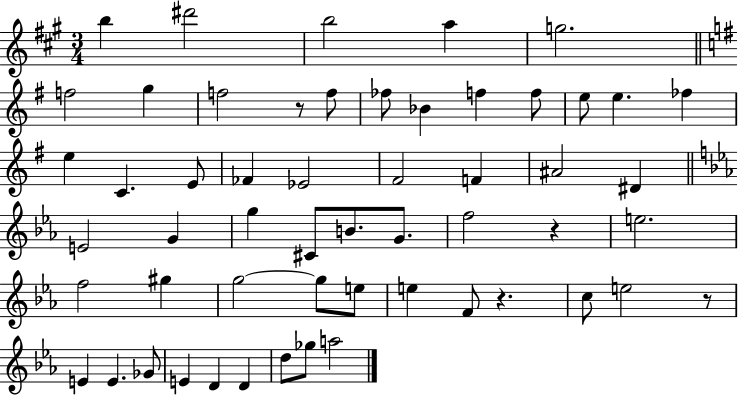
B5/q D#6/h B5/h A5/q G5/h. F5/h G5/q F5/h R/e F5/e Fb5/e Bb4/q F5/q F5/e E5/e E5/q. Fb5/q E5/q C4/q. E4/e Fb4/q Eb4/h F#4/h F4/q A#4/h D#4/q E4/h G4/q G5/q C#4/e B4/e. G4/e. F5/h R/q E5/h. F5/h G#5/q G5/h G5/e E5/e E5/q F4/e R/q. C5/e E5/h R/e E4/q E4/q. Gb4/e E4/q D4/q D4/q D5/e Gb5/e A5/h